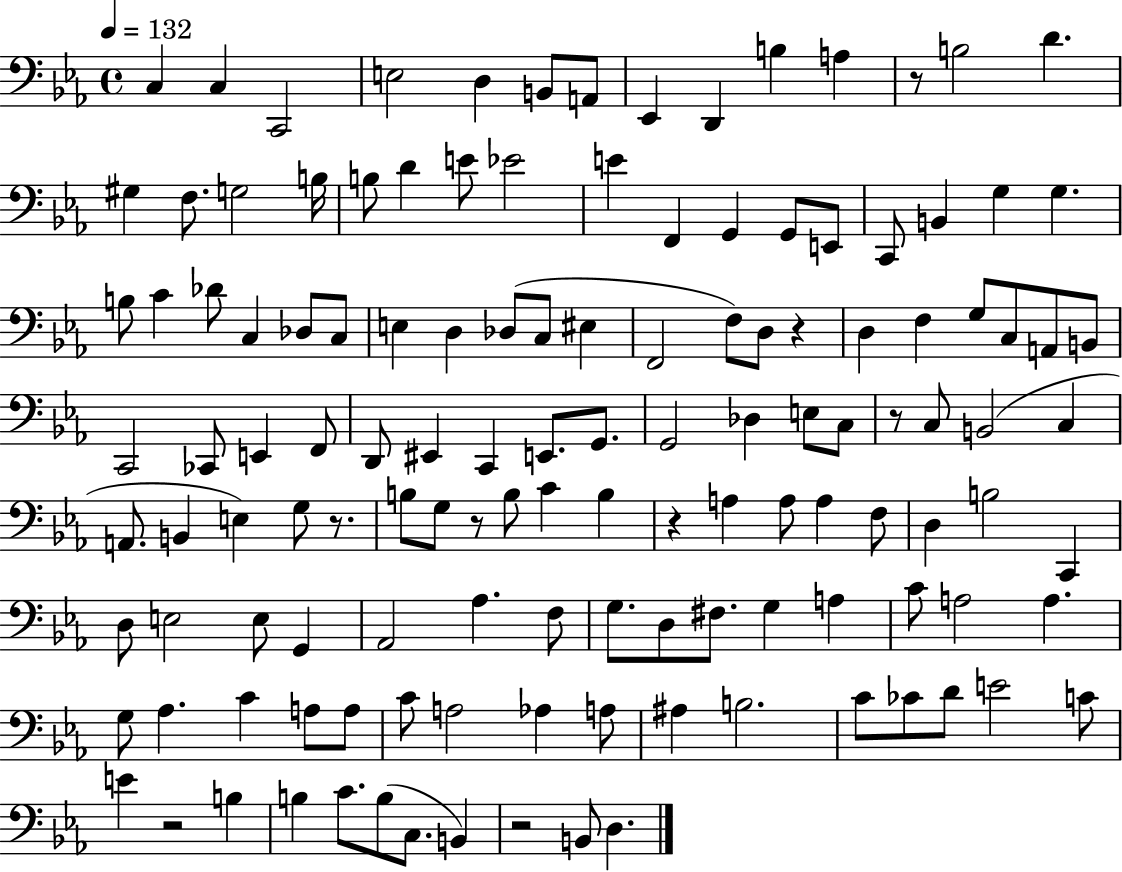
C3/q C3/q C2/h E3/h D3/q B2/e A2/e Eb2/q D2/q B3/q A3/q R/e B3/h D4/q. G#3/q F3/e. G3/h B3/s B3/e D4/q E4/e Eb4/h E4/q F2/q G2/q G2/e E2/e C2/e B2/q G3/q G3/q. B3/e C4/q Db4/e C3/q Db3/e C3/e E3/q D3/q Db3/e C3/e E#3/q F2/h F3/e D3/e R/q D3/q F3/q G3/e C3/e A2/e B2/e C2/h Cb2/e E2/q F2/e D2/e E#2/q C2/q E2/e. G2/e. G2/h Db3/q E3/e C3/e R/e C3/e B2/h C3/q A2/e. B2/q E3/q G3/e R/e. B3/e G3/e R/e B3/e C4/q B3/q R/q A3/q A3/e A3/q F3/e D3/q B3/h C2/q D3/e E3/h E3/e G2/q Ab2/h Ab3/q. F3/e G3/e. D3/e F#3/e. G3/q A3/q C4/e A3/h A3/q. G3/e Ab3/q. C4/q A3/e A3/e C4/e A3/h Ab3/q A3/e A#3/q B3/h. C4/e Cb4/e D4/e E4/h C4/e E4/q R/h B3/q B3/q C4/e. B3/e C3/e. B2/q R/h B2/e D3/q.